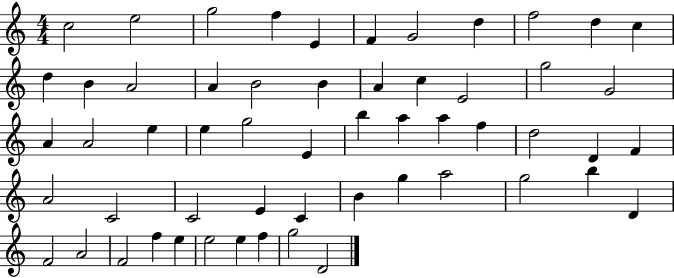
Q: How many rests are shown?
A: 0